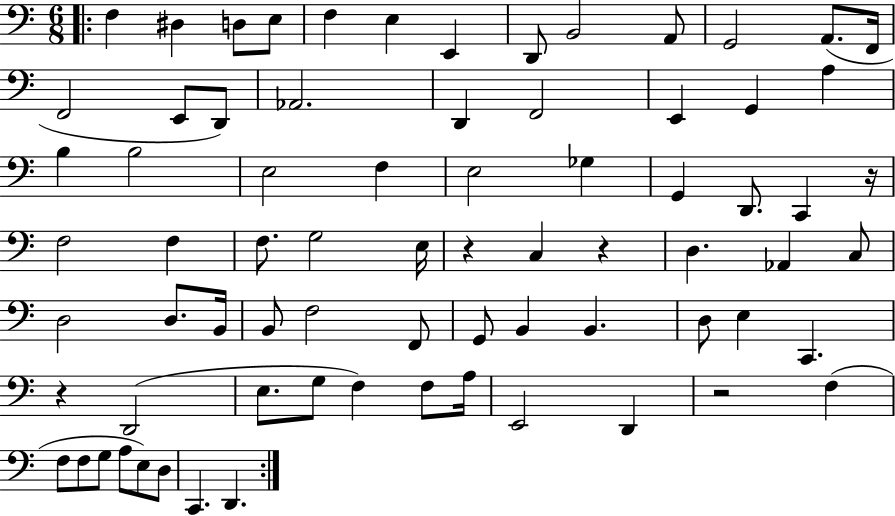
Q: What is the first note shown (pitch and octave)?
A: F3